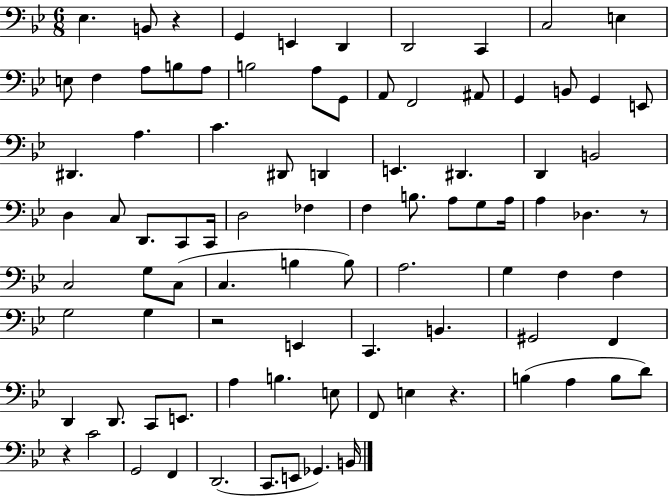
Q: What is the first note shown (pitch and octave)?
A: Eb3